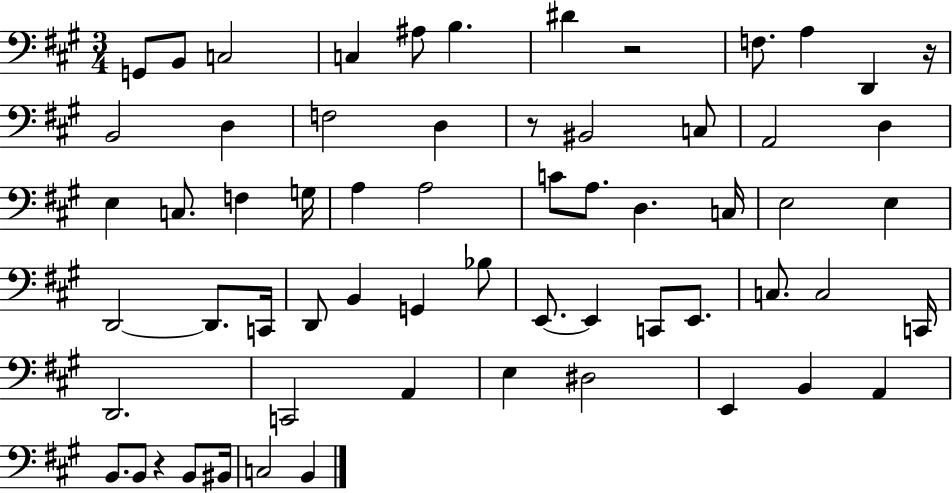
X:1
T:
M:3/4
L:1/8
K:A clef=bass
=G,, B,, =C,4 | =C,2 ^A, B,3 | ^D2 z4 | =F,3/2 A,2 D,,2 z/2 |
B,,4 D,2 | =F,4 D,2 | z ^B,,4 =C, | A,,4 D,2 |
E,2 =C,3/2 =F,2 =G,/2 | A,2 A,4 | =C A,3/2 D,3 =C,/2 | E,4 E,2 |
D,,4- D,,3/2 =C,,/2 | D,, B,,2 =G,,2 _B, | E,,3/2- E,,2 =C,, E,,3/2 | =C,3/2 =C,4 =C,,/2 |
D,,6 | =C,,4 A,,2 | E,2 ^D,4 | E,,2 B,,2 A,,2 |
B,,3/2 B,, z2 B,, ^B,,/2 | =C,4 B,,2 |]